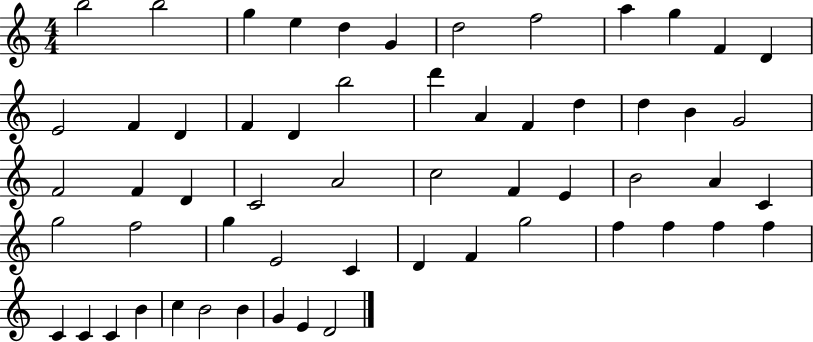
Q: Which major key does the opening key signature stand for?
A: C major